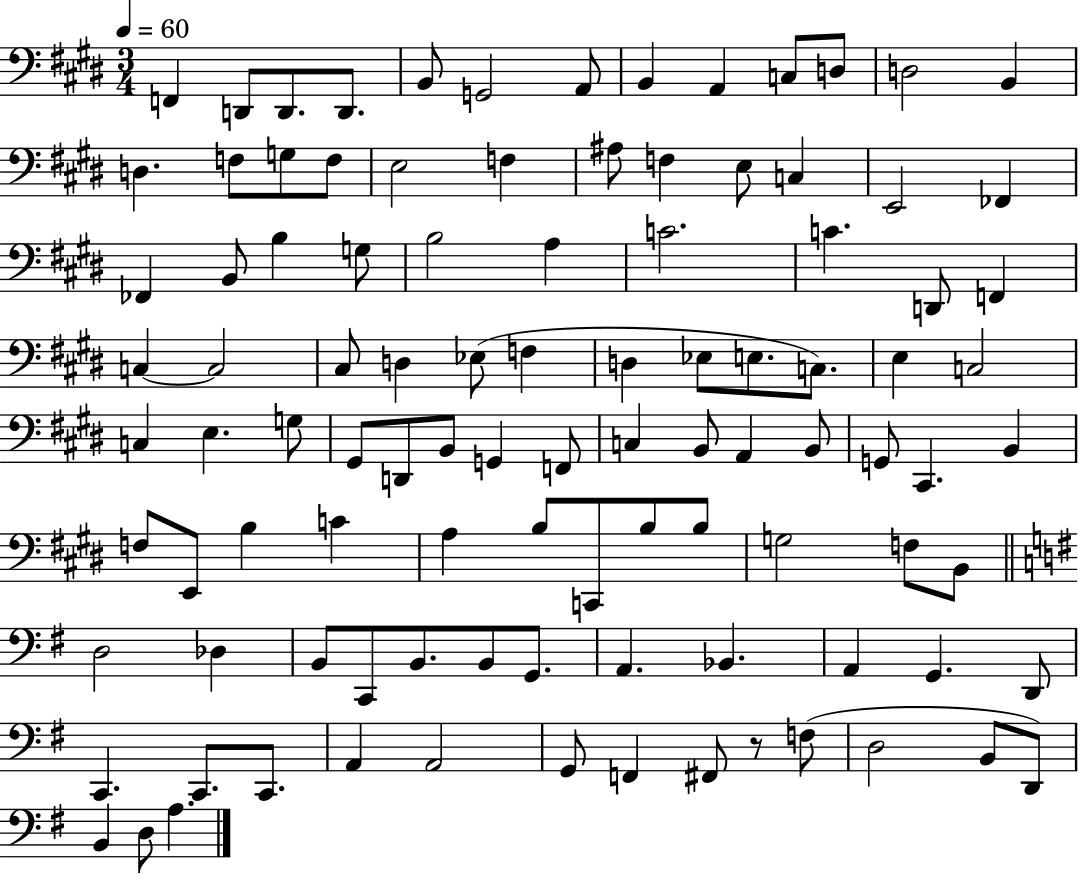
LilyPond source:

{
  \clef bass
  \numericTimeSignature
  \time 3/4
  \key e \major
  \tempo 4 = 60
  f,4 d,8 d,8. d,8. | b,8 g,2 a,8 | b,4 a,4 c8 d8 | d2 b,4 | \break d4. f8 g8 f8 | e2 f4 | ais8 f4 e8 c4 | e,2 fes,4 | \break fes,4 b,8 b4 g8 | b2 a4 | c'2. | c'4. d,8 f,4 | \break c4~ c2 | cis8 d4 ees8( f4 | d4 ees8 e8. c8.) | e4 c2 | \break c4 e4. g8 | gis,8 d,8 b,8 g,4 f,8 | c4 b,8 a,4 b,8 | g,8 cis,4. b,4 | \break f8 e,8 b4 c'4 | a4 b8 c,8 b8 b8 | g2 f8 b,8 | \bar "||" \break \key g \major d2 des4 | b,8 c,8 b,8. b,8 g,8. | a,4. bes,4. | a,4 g,4. d,8 | \break c,4. c,8. c,8. | a,4 a,2 | g,8 f,4 fis,8 r8 f8( | d2 b,8 d,8) | \break b,4 d8 a4. | \bar "|."
}